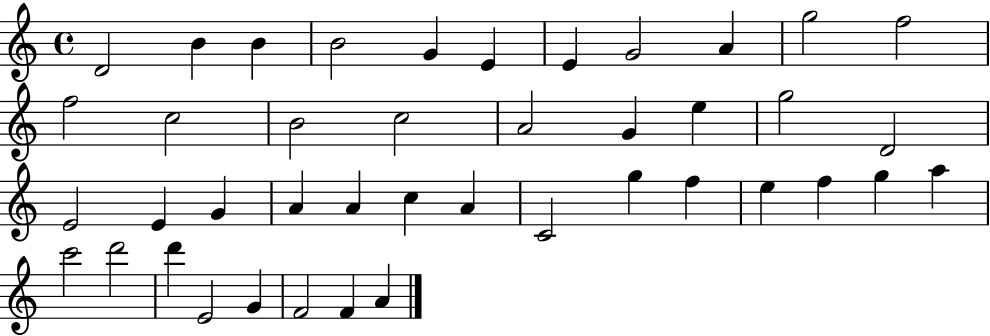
D4/h B4/q B4/q B4/h G4/q E4/q E4/q G4/h A4/q G5/h F5/h F5/h C5/h B4/h C5/h A4/h G4/q E5/q G5/h D4/h E4/h E4/q G4/q A4/q A4/q C5/q A4/q C4/h G5/q F5/q E5/q F5/q G5/q A5/q C6/h D6/h D6/q E4/h G4/q F4/h F4/q A4/q